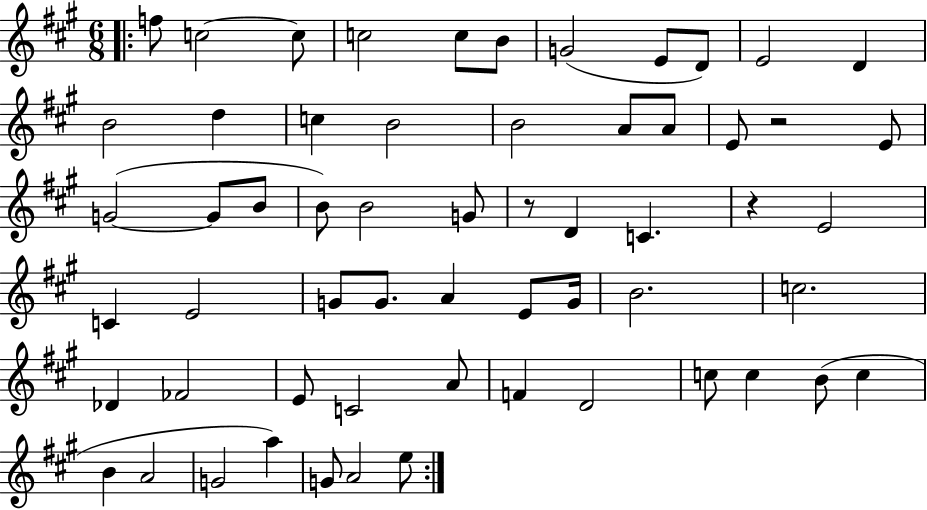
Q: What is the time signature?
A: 6/8